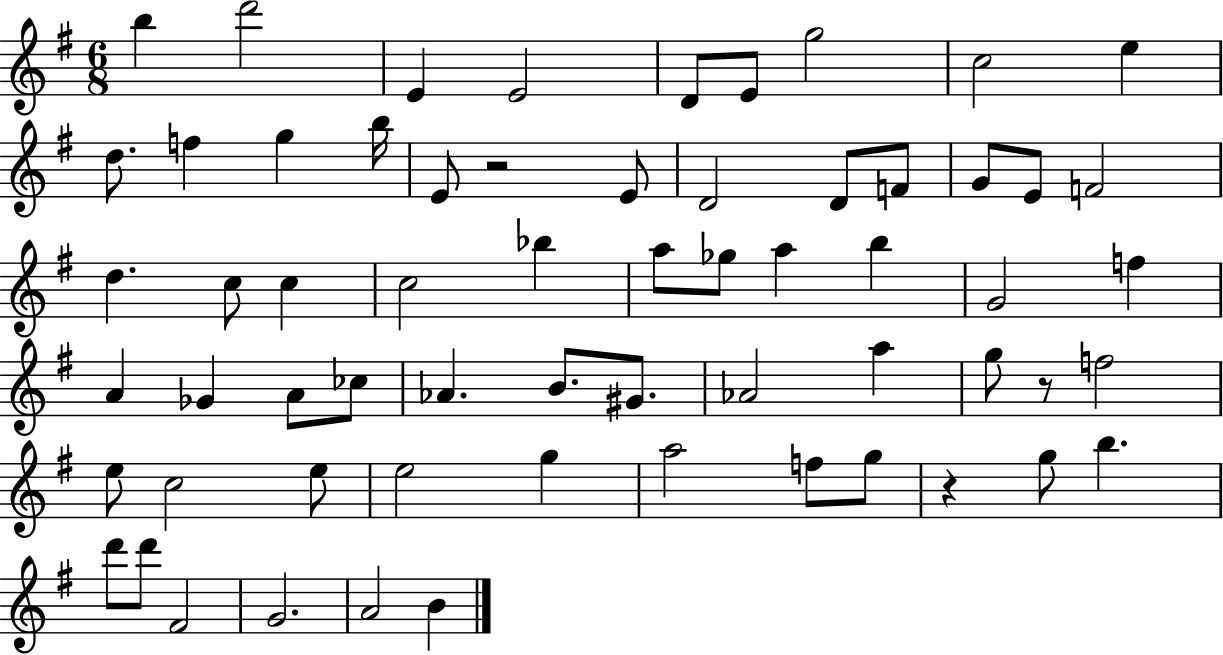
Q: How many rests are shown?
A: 3